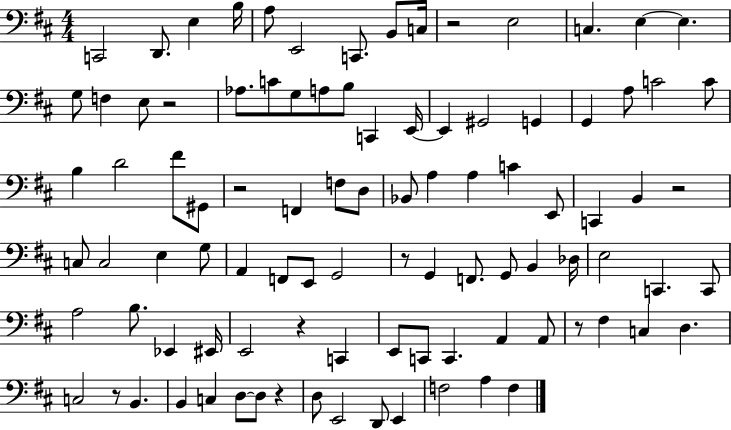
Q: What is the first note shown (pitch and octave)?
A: C2